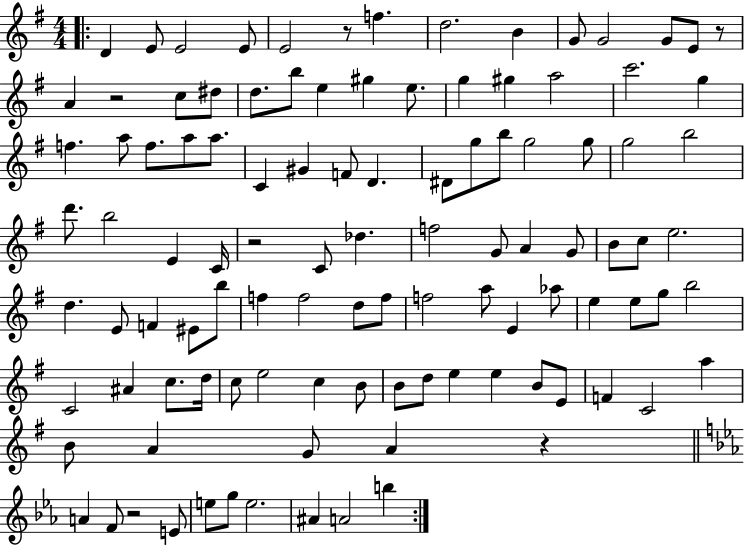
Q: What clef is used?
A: treble